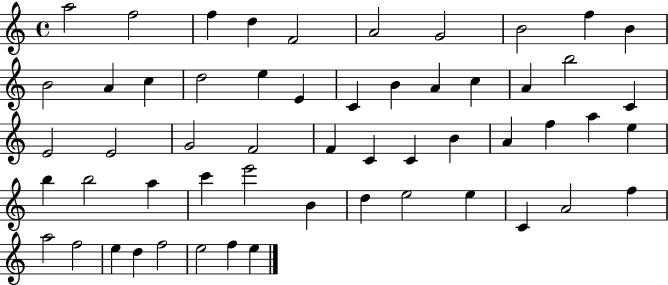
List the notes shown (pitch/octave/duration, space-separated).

A5/h F5/h F5/q D5/q F4/h A4/h G4/h B4/h F5/q B4/q B4/h A4/q C5/q D5/h E5/q E4/q C4/q B4/q A4/q C5/q A4/q B5/h C4/q E4/h E4/h G4/h F4/h F4/q C4/q C4/q B4/q A4/q F5/q A5/q E5/q B5/q B5/h A5/q C6/q E6/h B4/q D5/q E5/h E5/q C4/q A4/h F5/q A5/h F5/h E5/q D5/q F5/h E5/h F5/q E5/q